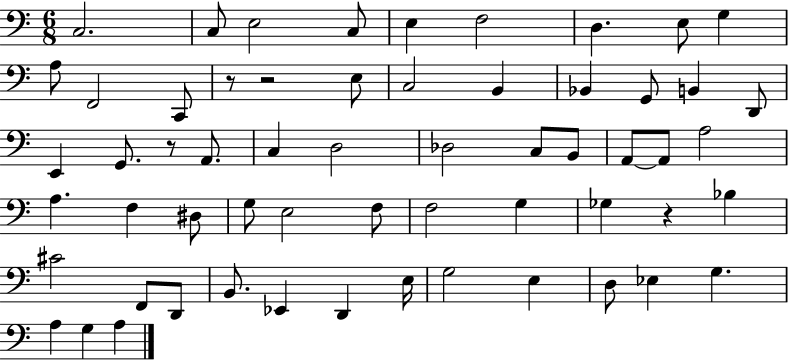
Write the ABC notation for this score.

X:1
T:
M:6/8
L:1/8
K:C clef=bass
C,6 | C, E,4 C, | E,2 F,4 | D,3 E, G,2 |
A, F,,4 C,, | z z4 E, | C,4 B,,2 | _B,,2 G,, =B,,2 D,, |
E,,2 G,,3/2 z A,,3/2 | C,2 D,4 | _D,4 C, B,, | A,,- A,, A,4 |
A,3 F,2 ^D, | G, E,4 F, | F,4 G,2 | _G,2 z2 _B,2 |
^C4 F,, D,, | B,,3/2 _E,,2 D,,2 =E,/2 | G,4 E,2 | D, _E,2 G,3 |
A,2 G,2 A,2 |]